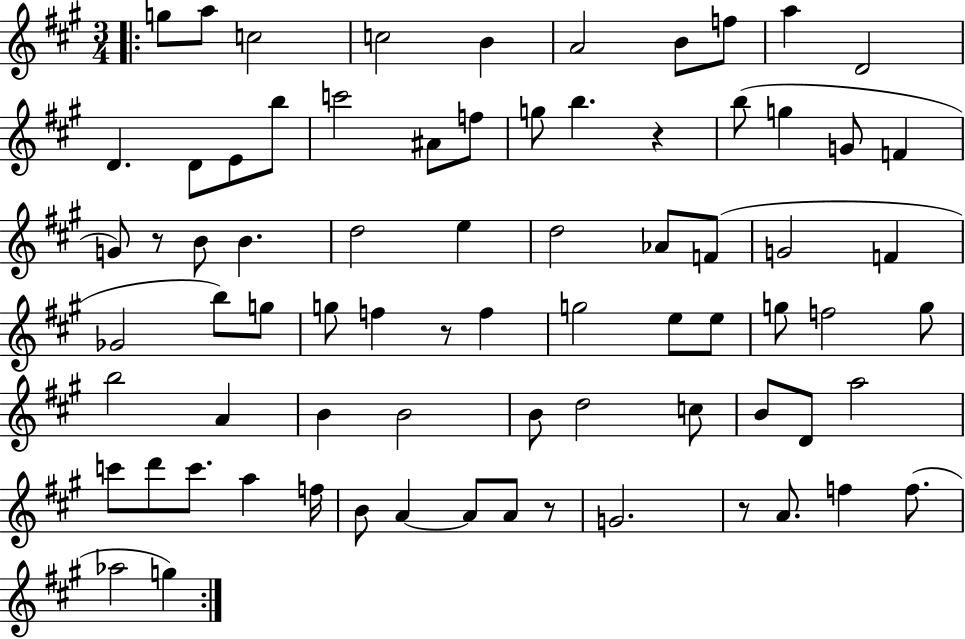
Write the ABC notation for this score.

X:1
T:
M:3/4
L:1/8
K:A
|: =g a =c4 | =c4 B2 | A4 B =f | a2 D4 |
D3 D E b | =c'4 ^A =f | =g b3 z2 | (b =g2 =G =F2 |
=G) z B B3 | d4 e2 | d4 _A (=F | =G4 =F2 |
_G4 b) =g | =g =f2 z =f2 | =g4 e e | =g =f4 =g |
b4 A2 | B2 B4 | B d4 =c | B D a4 |
=c' d' =c'3/2 a2 =f/2 | B A2- A A z | =G6 | z A3/2 =f2 (=f3/2 |
_a4 =g2) :|